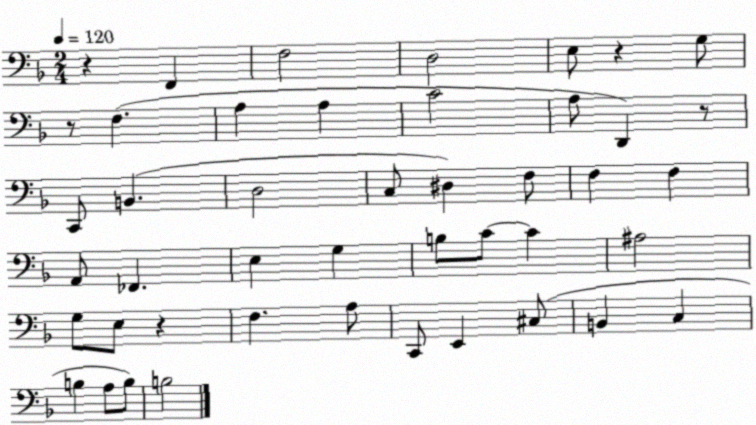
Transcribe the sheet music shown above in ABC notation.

X:1
T:
M:2/4
L:1/8
Q:1/4=120
K:F clef=bass
z2 F,,2 | F,4 | D,4 | E, z2 G, |
z (F,3 | A,2 A,2 | C4 | A, D,,2) z |
C,, (=B,,3 | D,4 | C, ^D,2) F, | F,2 F,2 |
A,, _F,,3 | E,2 G,2 | =B, C- C2 | ^A,4 |
G, E, z2 | F,3 A, | C,, E,,2 (^C, | =B,,2 C,2 |
=B,2 A, =B,) | =B,4 |]